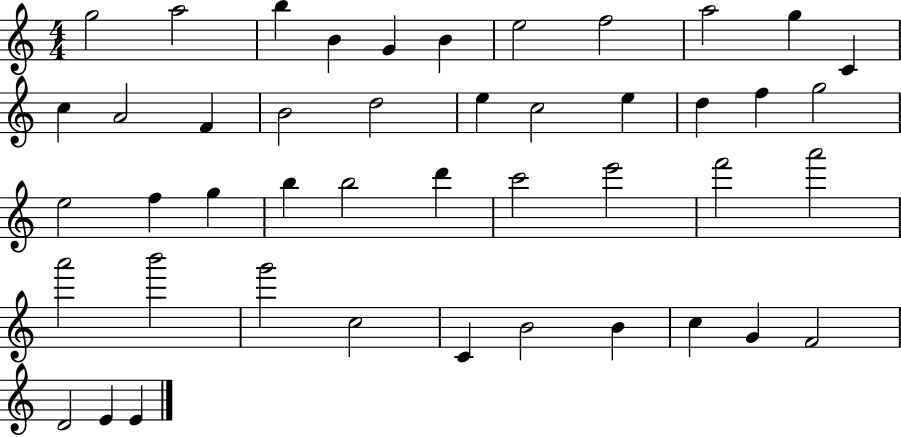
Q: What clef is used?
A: treble